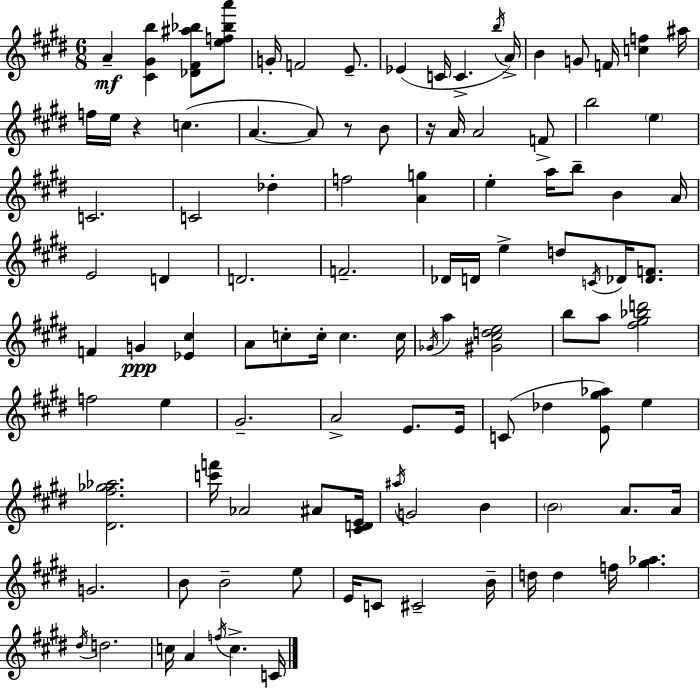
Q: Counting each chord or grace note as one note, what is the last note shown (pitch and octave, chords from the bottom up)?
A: C4